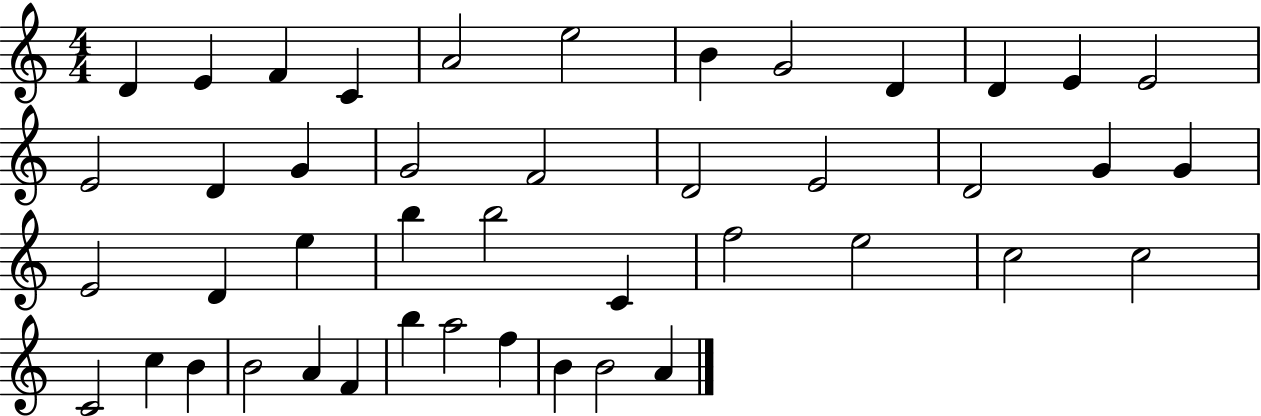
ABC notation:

X:1
T:
M:4/4
L:1/8
K:C
D2 E2 F2 C2 | A4 e4 | B2 G4 D2 | D2 E2 E4 |
E4 D2 G2 | G4 F4 | D4 E4 | D4 G2 G2 |
E4 D2 e2 | b2 b4 C2 | f4 e4 | c4 c4 |
C4 c2 B2 | B4 A2 F2 | b2 a4 f2 | B2 B4 A2 |]